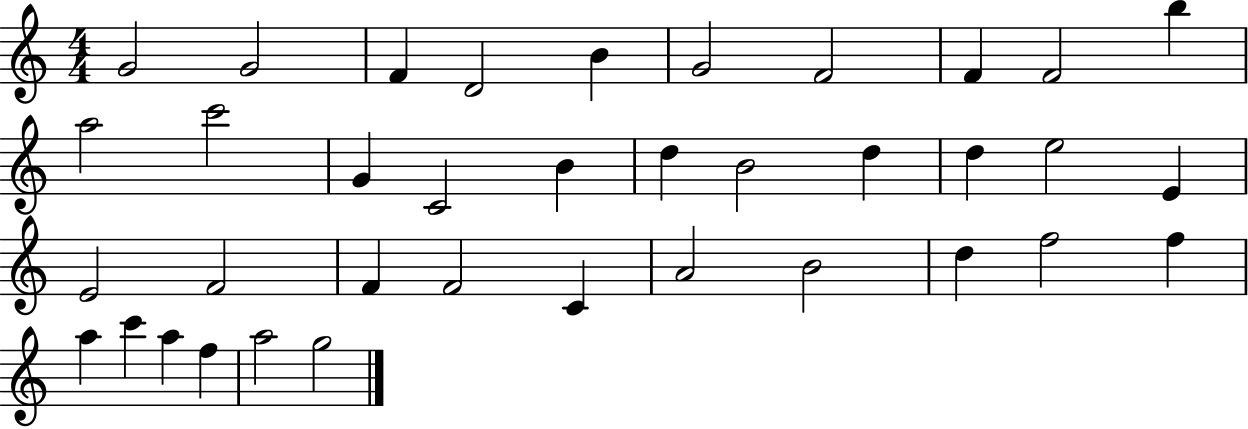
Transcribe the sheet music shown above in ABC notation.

X:1
T:
M:4/4
L:1/8
K:C
G4 G4 | F2 D4 B2 | G4 F4 | F2 F4 b2 |
a4 c'4 | G2 C4 B2 | d2 B4 d2 | d2 e4 E2 |
E4 F4 | F2 F4 C2 | A4 B4 | d2 f4 f2 |
a2 c'2 a2 f2 | a4 g4 |]